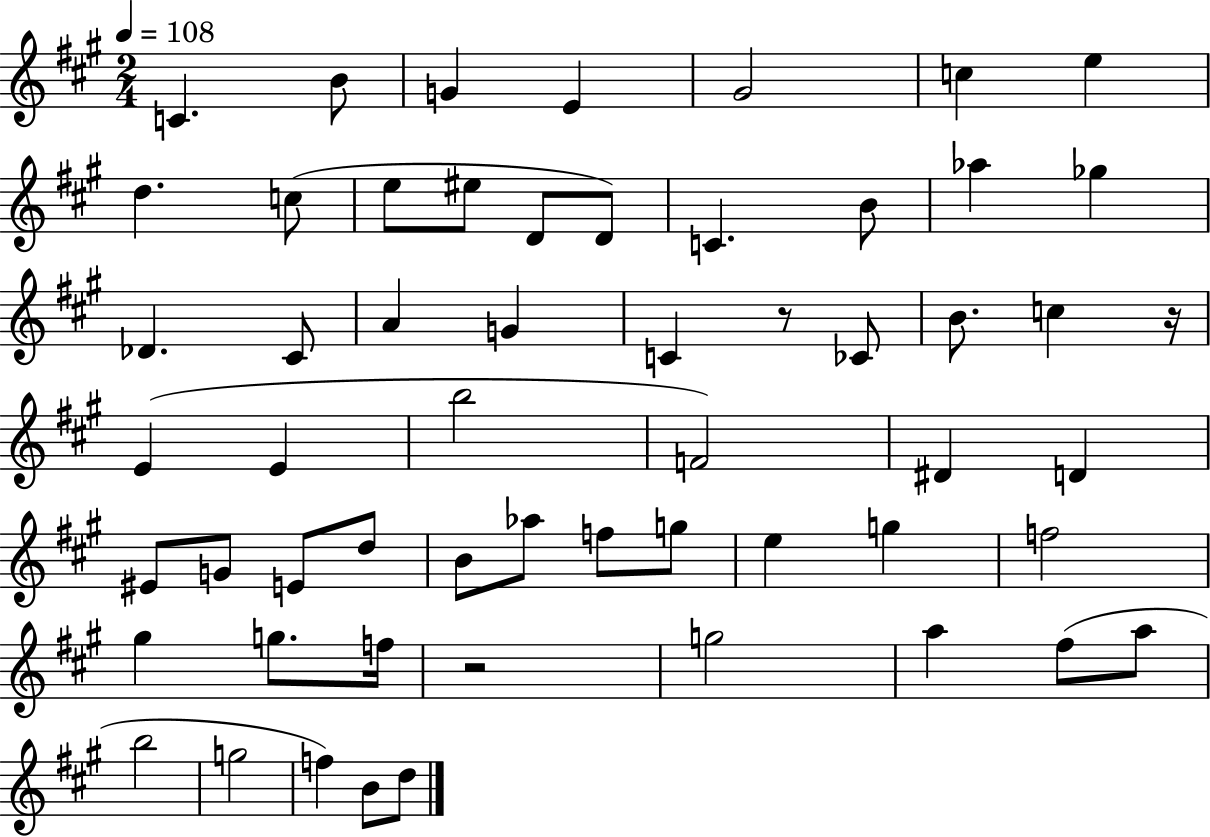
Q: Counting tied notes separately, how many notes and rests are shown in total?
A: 57